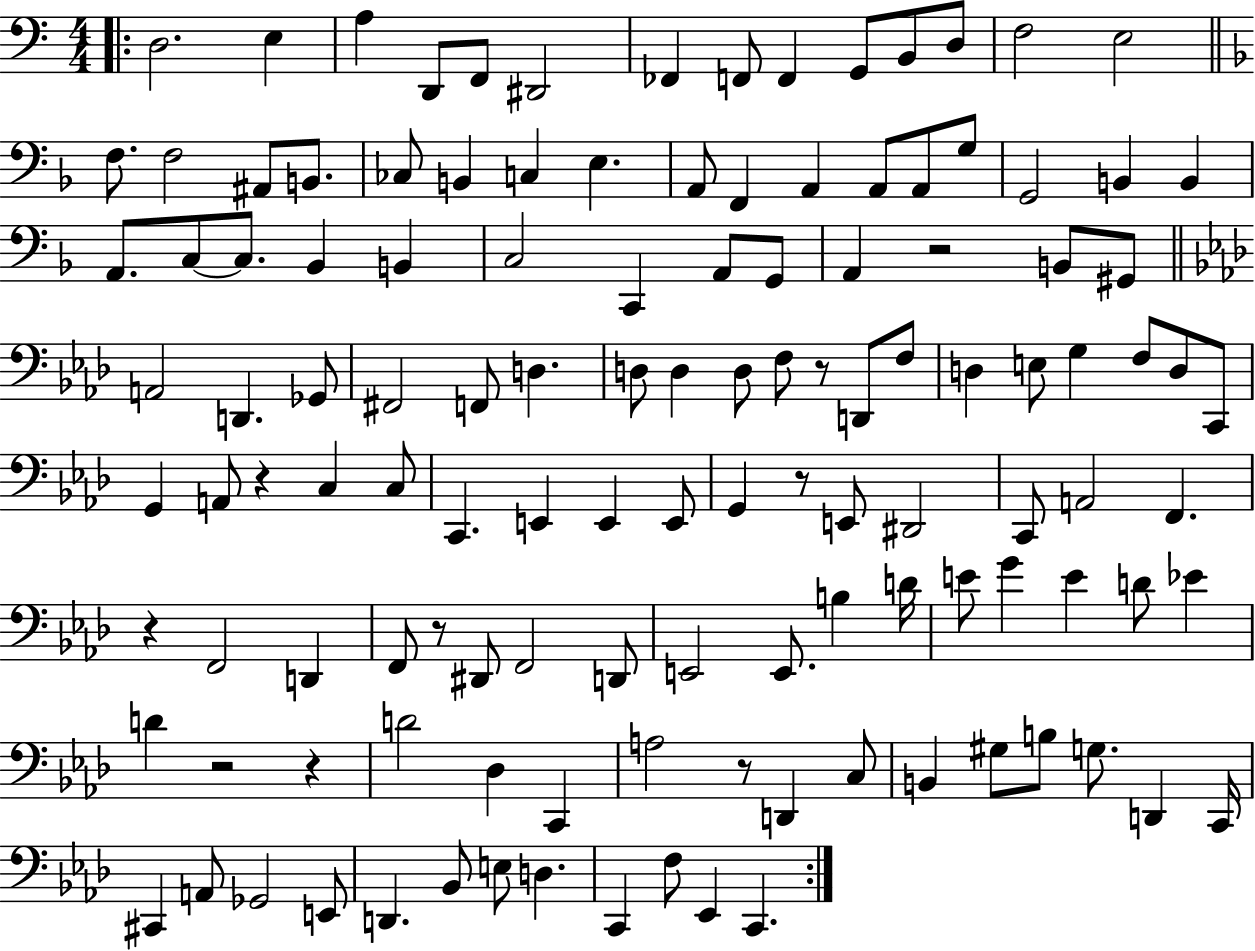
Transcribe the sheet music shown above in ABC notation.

X:1
T:
M:4/4
L:1/8
K:C clef=bass
|: D,6 E,2 | A,2 D,, F,, ^D,,4 | _F,,2 =F,, =F,,2 G,, B,, D, | F,4 E,4 ||
K:Dm clef=bass
F,3/2 F,4 ^A,, =B,,3/2 | _C, =B,,2 =C,2 E,3 | A,, F,,2 A,,2 A,, A,, G, | G,,4 =B,,2 =B,,2 |
A,,3/2 C,- C,3/2 B,,2 =B,,2 | C,4 C,,2 A,, G,, | A,,2 z4 =B,, ^G,, ||
K:Ab clef=bass
=A,,4 =D,,3 _G,, | ^F,,4 =F,, =D,3 | =D, =D,2 =D, F, z =D,, F, | =D,2 =E, G,2 F, =D, C,, |
G,,2 =A,, z2 C,2 C, | C,,3 =E,,2 =E,,2 =E,, | G,,2 z =E,, ^D,,4 | C,, =A,,4 F,,3 |
z2 F,,4 =D,,2 | F,, z ^D,, F,,4 =D,, | =E,,4 =E,,3/2 =B,2 =D/2 | =E G2 =E2 =D _E2 |
=D2 z4 z2 | =D4 _D,2 C,,2 | =A,4 z =D,,2 C, | =B,,2 ^G, =B, =G,3/2 =D,,2 C,,/2 |
^C,,2 =A,, _G,,4 =E,, | =D,,3 B,, =E, =D,3 | C,,2 F, E,,2 C,,3 :|